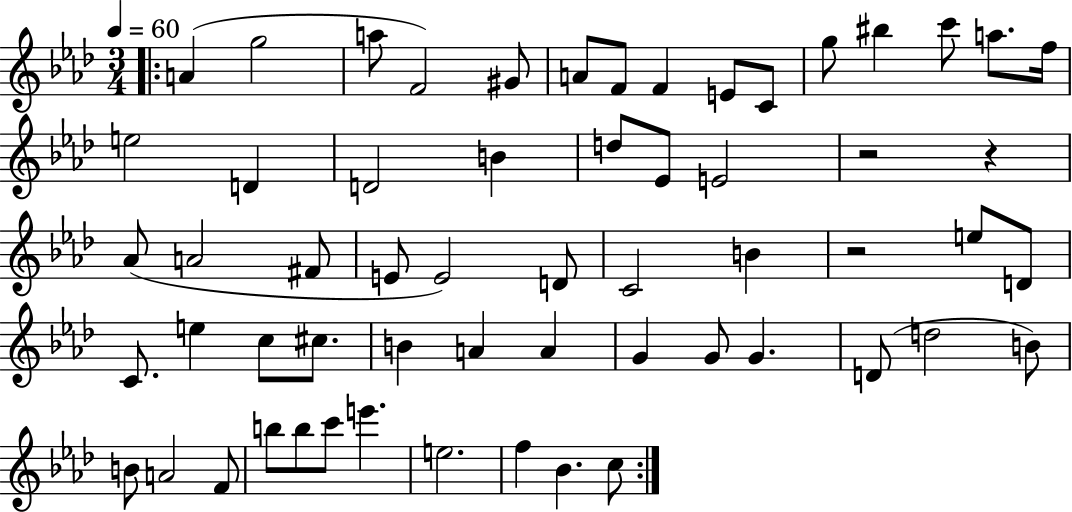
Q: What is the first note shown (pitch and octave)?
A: A4